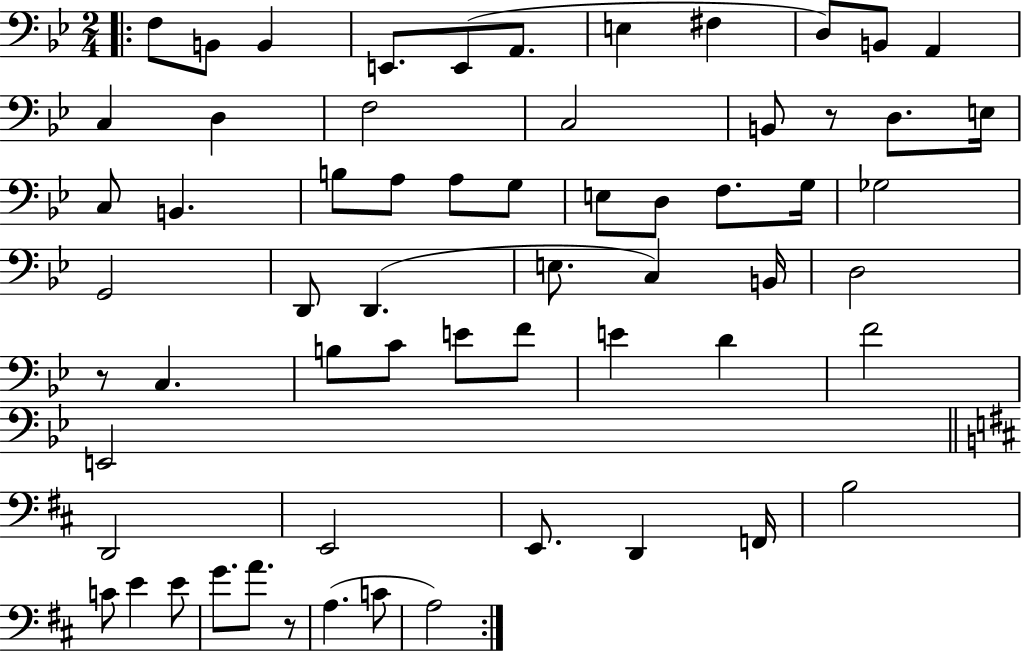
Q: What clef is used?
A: bass